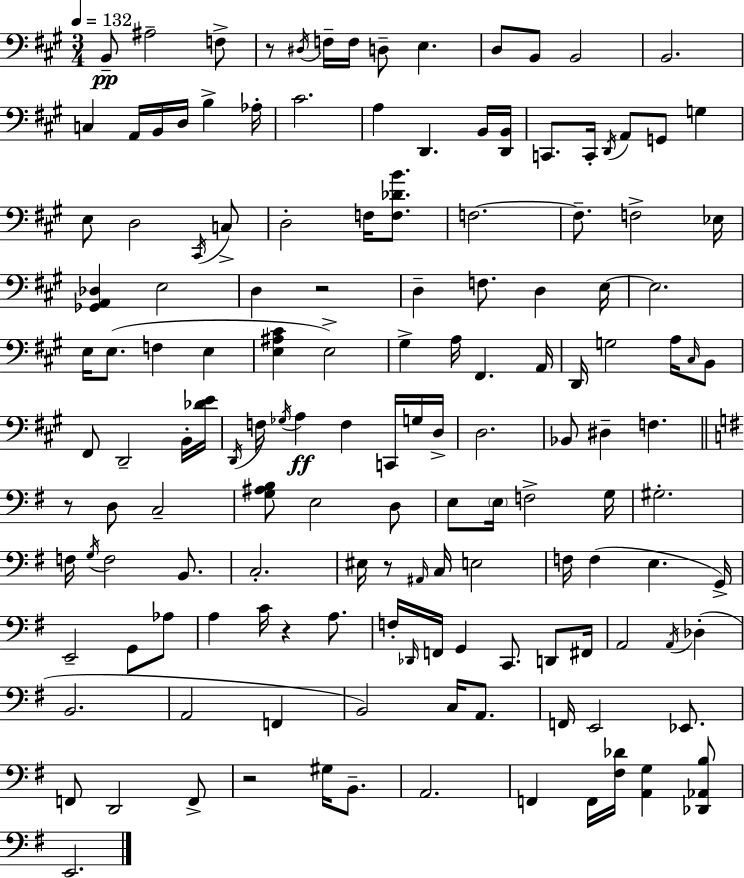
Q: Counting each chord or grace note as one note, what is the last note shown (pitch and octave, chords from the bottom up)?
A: E2